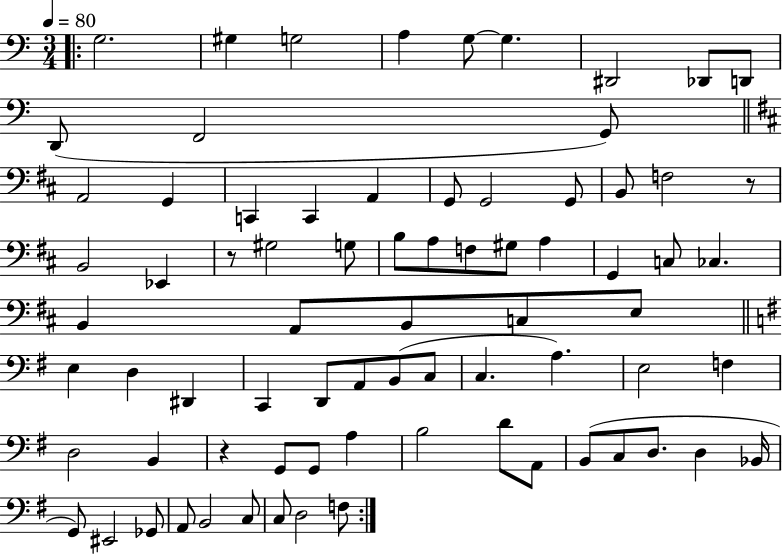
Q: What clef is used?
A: bass